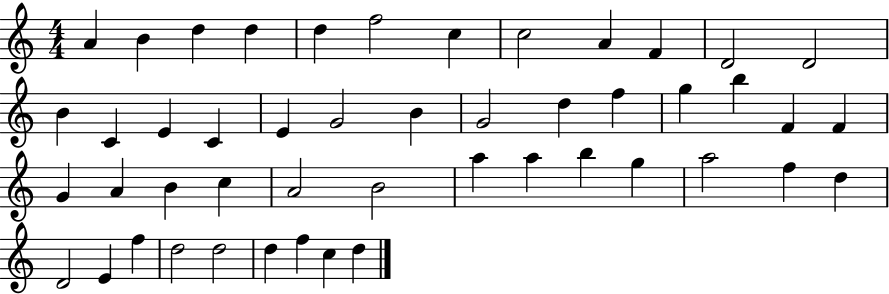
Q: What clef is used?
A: treble